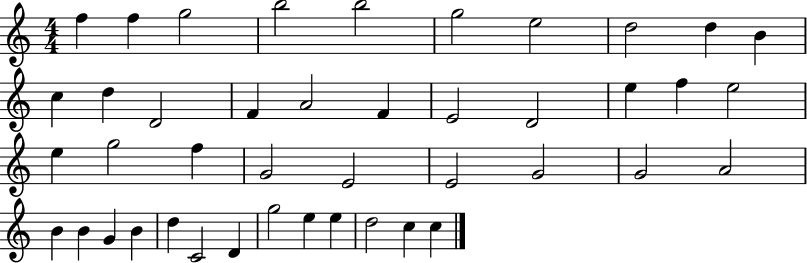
X:1
T:
M:4/4
L:1/8
K:C
f2 f2 g4 | b4 b4 | g4 e4 | d4 d2 B2 |
c2 d2 D4 | F2 A4 F2 | E4 D4 | e2 f2 e4 |
e2 g4 f2 | G4 E4 | E4 G4 | G4 A4 |
B2 B2 G2 B2 | d2 C4 D2 | g4 e2 e2 | d4 c2 c2 |]